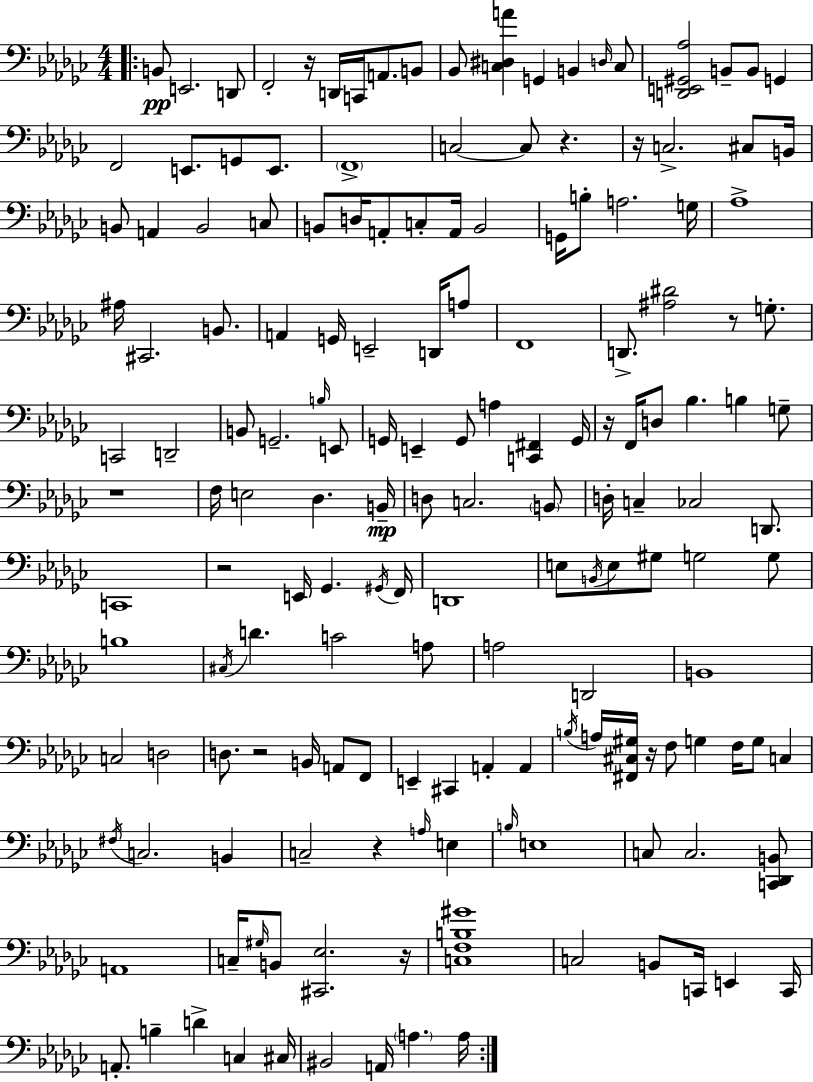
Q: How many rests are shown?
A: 11